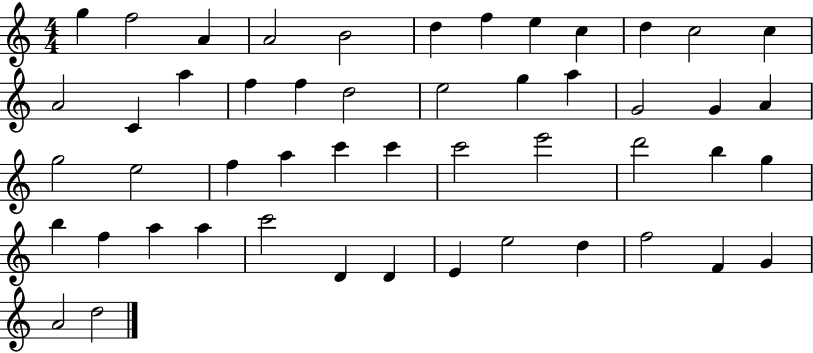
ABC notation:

X:1
T:
M:4/4
L:1/8
K:C
g2 f4 A2 | A4 B4 | d2 f2 e2 c2 | d2 c4 c2 |
A4 C2 a2 | f2 f2 d4 | e4 g2 a2 | G4 G2 A2 |
g4 e4 | f2 a2 c'2 c'2 | c'4 e'4 | d'4 b2 g2 |
b2 f2 a2 a2 | c'4 D2 D2 | E2 e4 d2 | f4 F2 G2 |
A4 d4 |]